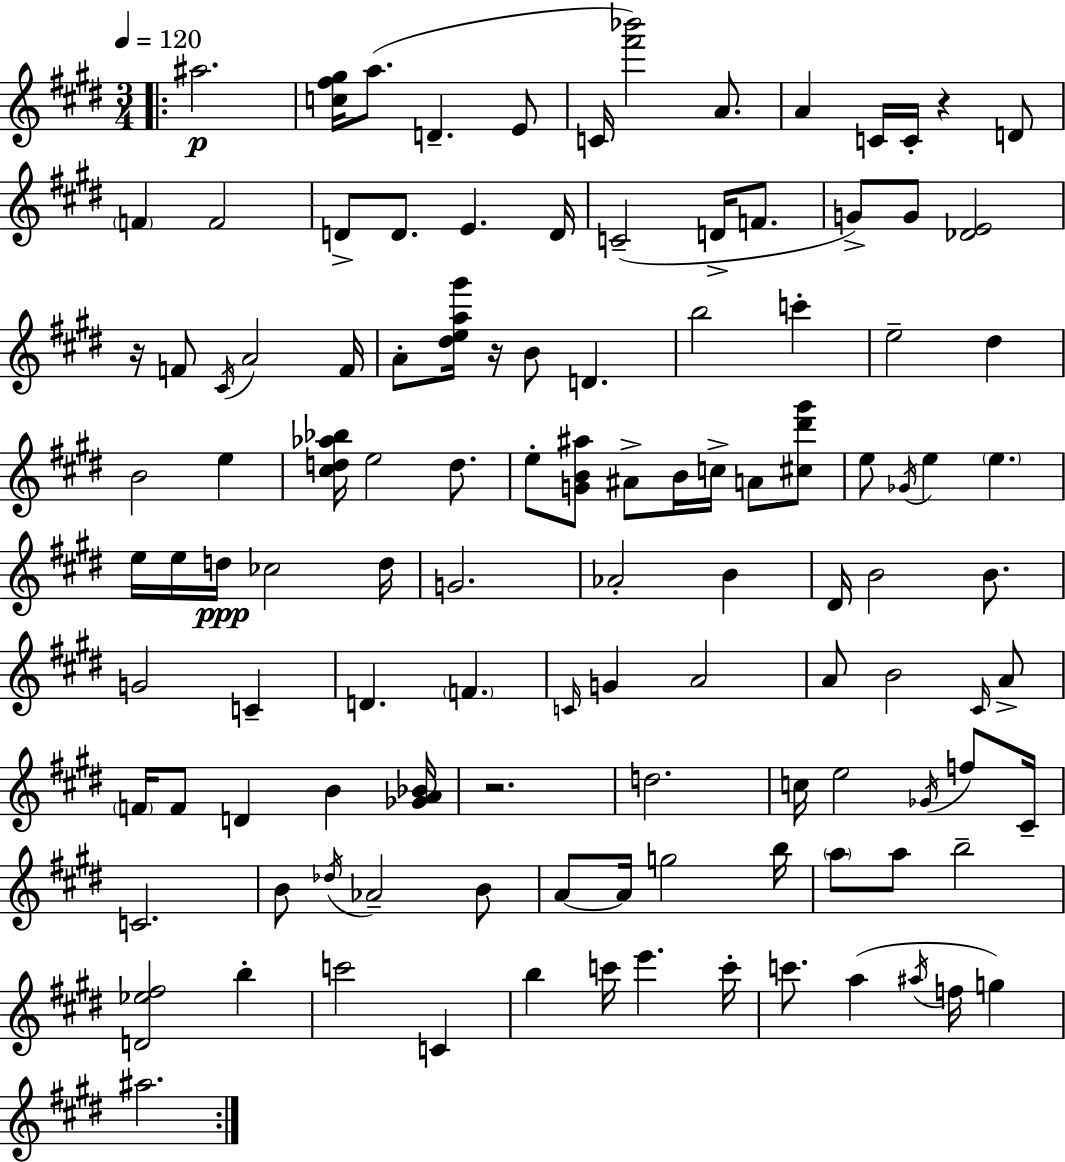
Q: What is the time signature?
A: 3/4